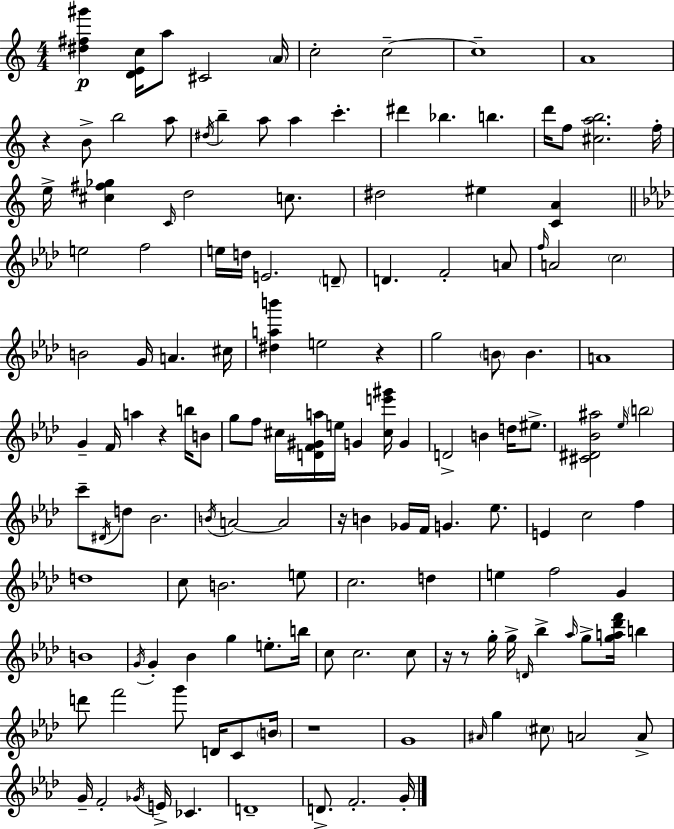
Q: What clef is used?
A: treble